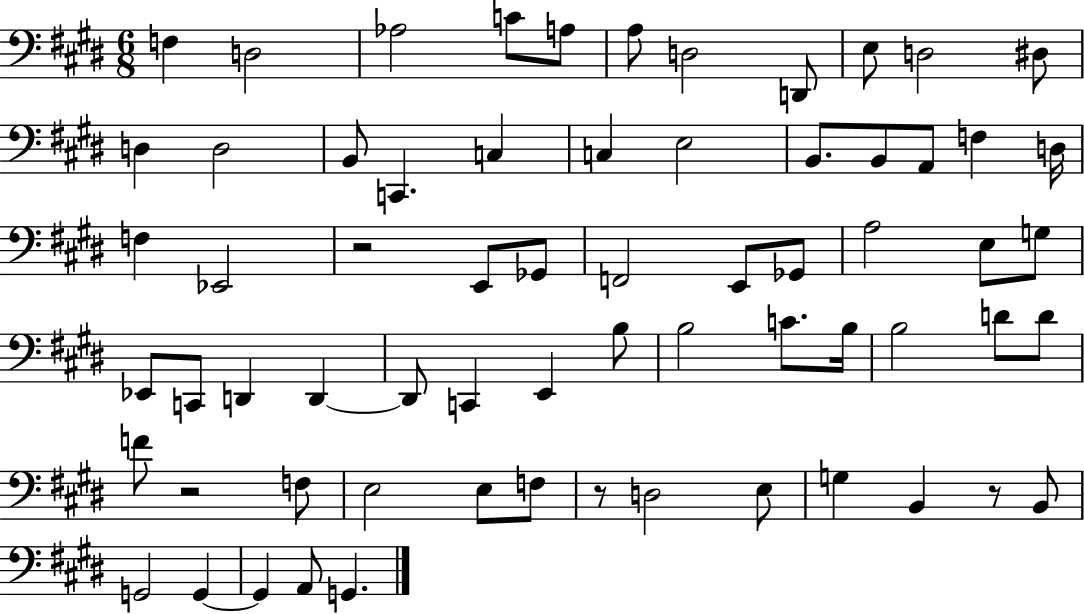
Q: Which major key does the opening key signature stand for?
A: E major